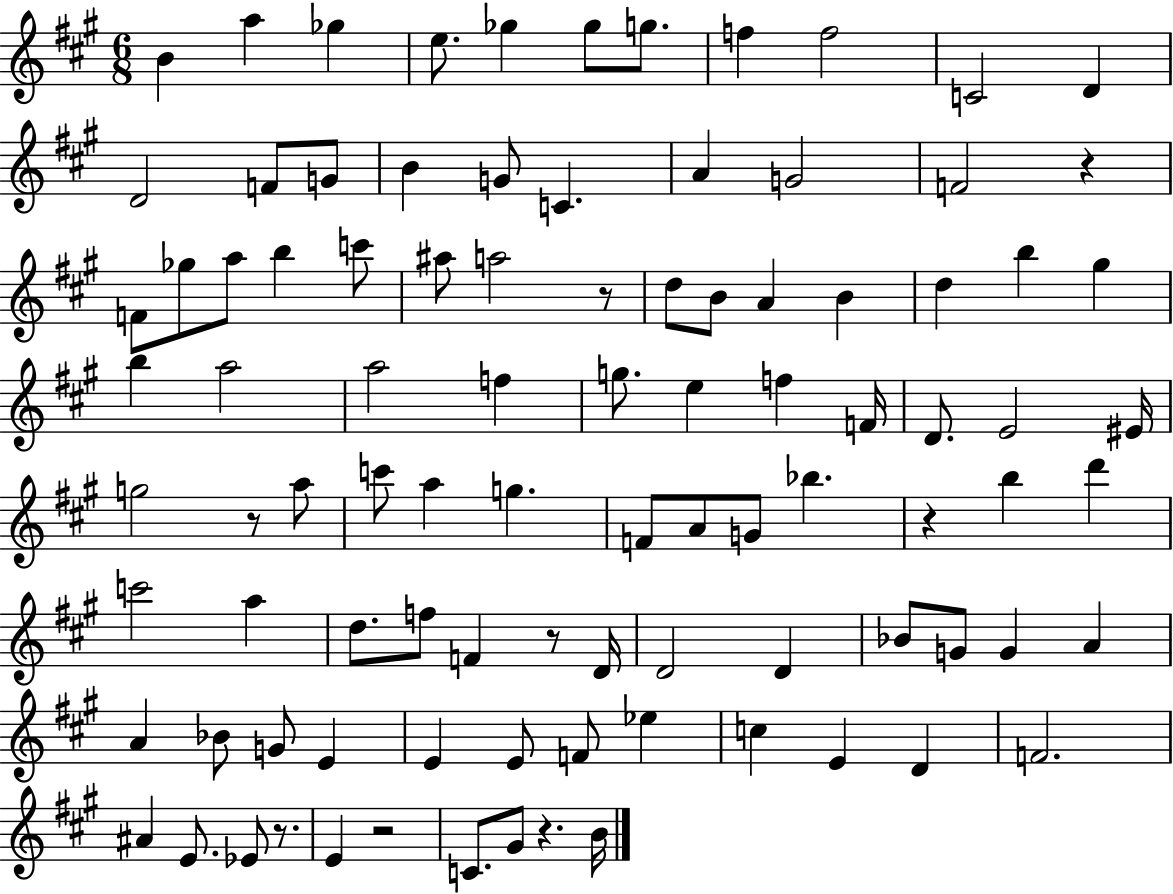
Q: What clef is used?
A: treble